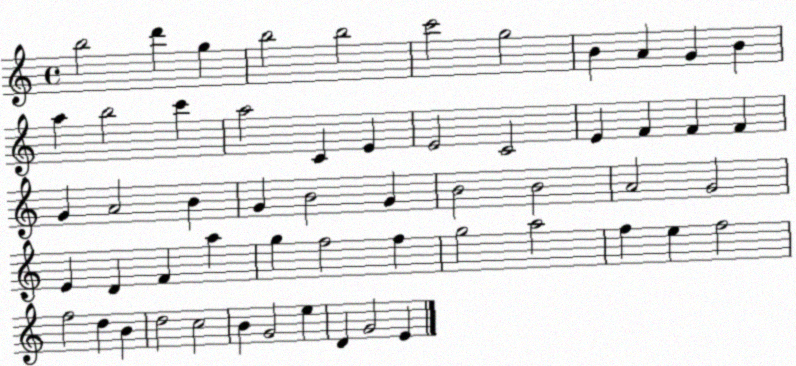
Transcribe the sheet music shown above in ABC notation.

X:1
T:
M:C
L:1/8
K:C
b4 d'2 g2 | b4 b4 | c'4 g4 | B2 A2 G2 B2 |
a2 b4 c'2 | a4 C2 E2 | E4 C4 | E2 F2 F2 F2 |
G2 A4 B2 | G2 B4 G2 | B4 B4 | A4 G4 |
E2 D2 F2 a2 | g2 f4 f2 | g4 a4 | f2 e2 f4 |
f4 d2 B2 | d4 c4 | B2 G4 e2 | D2 G4 E2 |]